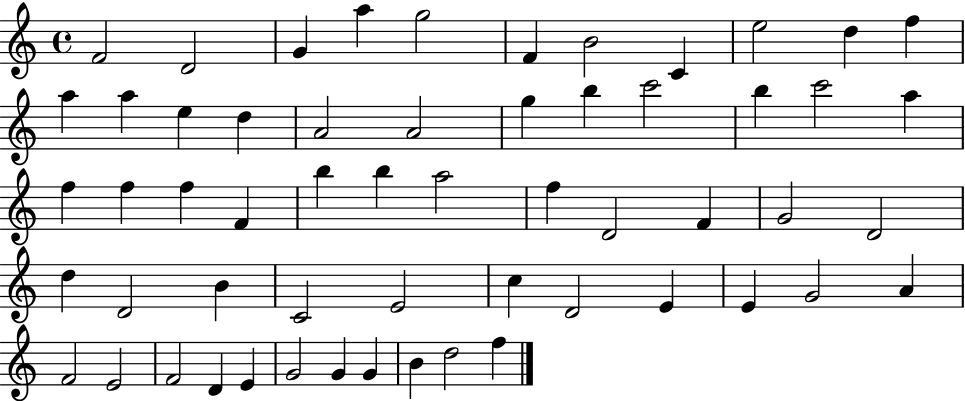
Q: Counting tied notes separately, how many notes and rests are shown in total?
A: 57